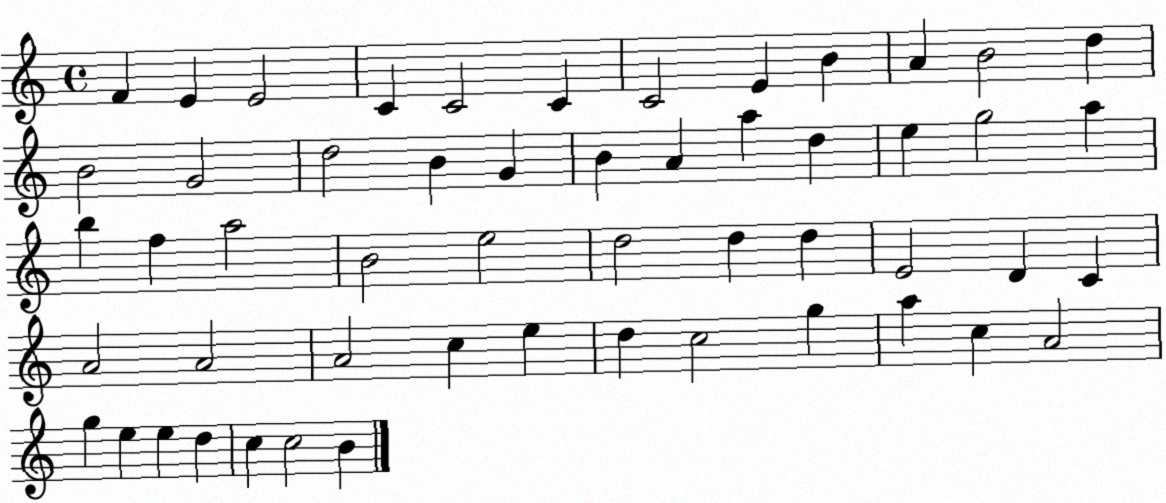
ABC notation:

X:1
T:
M:C
L:1/8
K:C
F2 E2 E4 | C2 C4 C2 | C4 E2 B2 | A2 B4 d2 |
B4 G4 | d4 B2 G2 | B2 A2 a2 d2 | e2 g4 a2 |
b2 f2 a4 | B4 e4 | d4 d2 d2 | E4 D2 C2 |
A4 A4 | A4 c2 e2 | d2 c4 g2 | a2 c2 A4 |
g2 e2 e2 d2 | c2 c4 B2 |]